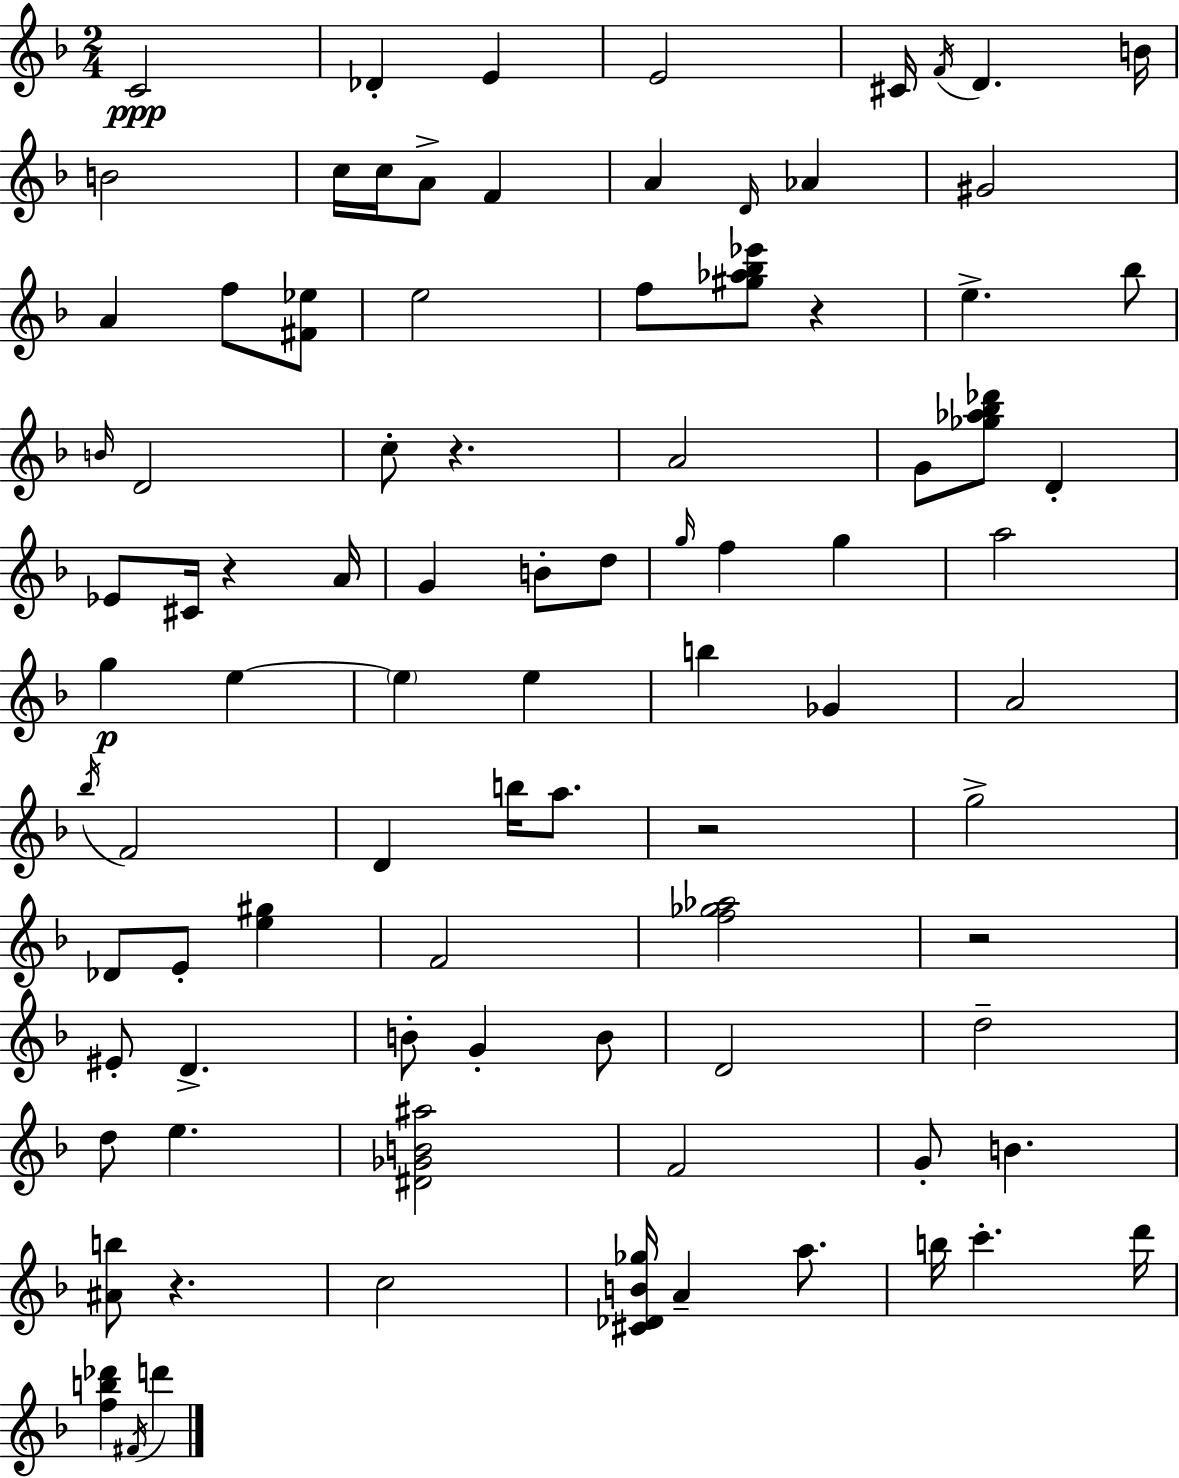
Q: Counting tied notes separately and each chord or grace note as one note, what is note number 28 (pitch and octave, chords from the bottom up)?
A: C5